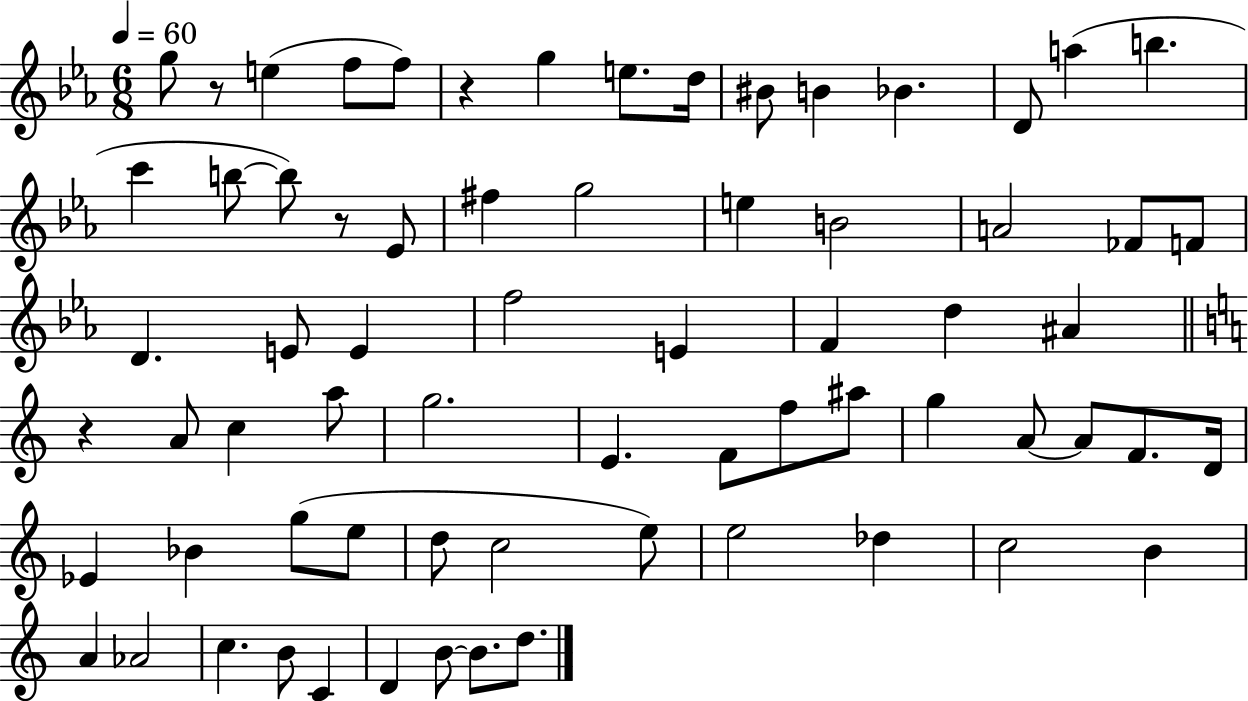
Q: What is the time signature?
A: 6/8